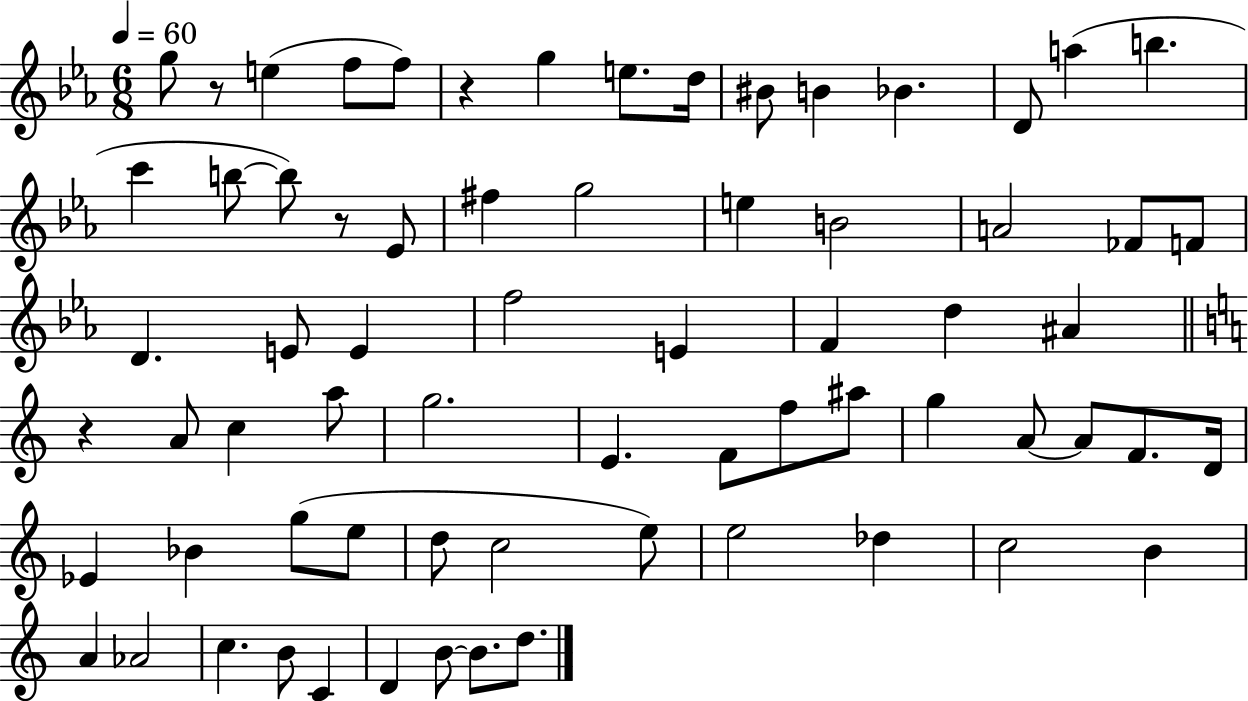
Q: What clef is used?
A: treble